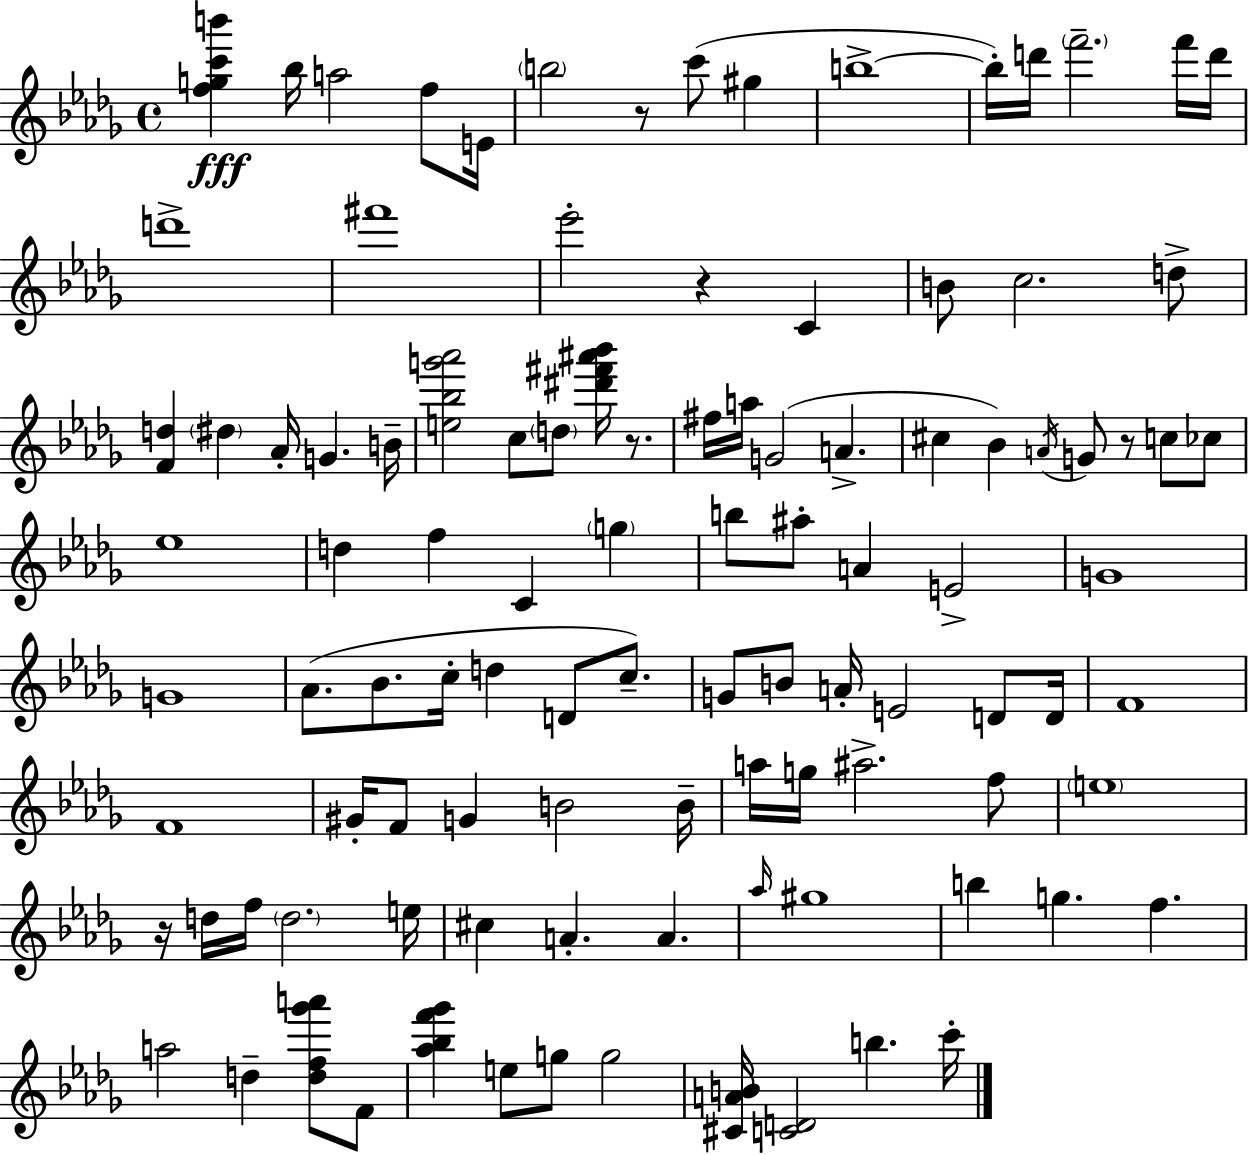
{
  \clef treble
  \time 4/4
  \defaultTimeSignature
  \key bes \minor
  <f'' g'' c''' b'''>4\fff bes''16 a''2 f''8 e'16 | \parenthesize b''2 r8 c'''8( gis''4 | b''1->~ | b''16-.) d'''16 \parenthesize f'''2.-- f'''16 d'''16 | \break d'''1-> | fis'''1 | ees'''2-. r4 c'4 | b'8 c''2. d''8-> | \break <f' d''>4 \parenthesize dis''4 aes'16-. g'4. b'16-- | <e'' bes'' g''' aes'''>2 c''8 \parenthesize d''8 <dis''' fis''' ais''' bes'''>16 r8. | fis''16 a''16 g'2( a'4.-> | cis''4 bes'4) \acciaccatura { a'16 } g'8 r8 c''8 ces''8 | \break ees''1 | d''4 f''4 c'4 \parenthesize g''4 | b''8 ais''8-. a'4 e'2-> | g'1 | \break g'1 | aes'8.( bes'8. c''16-. d''4 d'8 c''8.--) | g'8 b'8 a'16-. e'2 d'8 d'16 | f'1 | \break f'1 | gis'16-. f'8 g'4 b'2 b'16-- | a''16 g''16 ais''2.-> f''8 | \parenthesize e''1 | \break r16 d''16 f''16 \parenthesize d''2. e''16 | cis''4 a'4.-. a'4. | \grace { aes''16 } gis''1 | b''4 g''4. f''4. | \break a''2 d''4-- <d'' f'' ges''' a'''>8 f'8 | <aes'' bes'' f''' ges'''>4 e''8 g''8 g''2 | <cis' a' b'>16 <c' d'>2 b''4. c'''16-. | \bar "|."
}